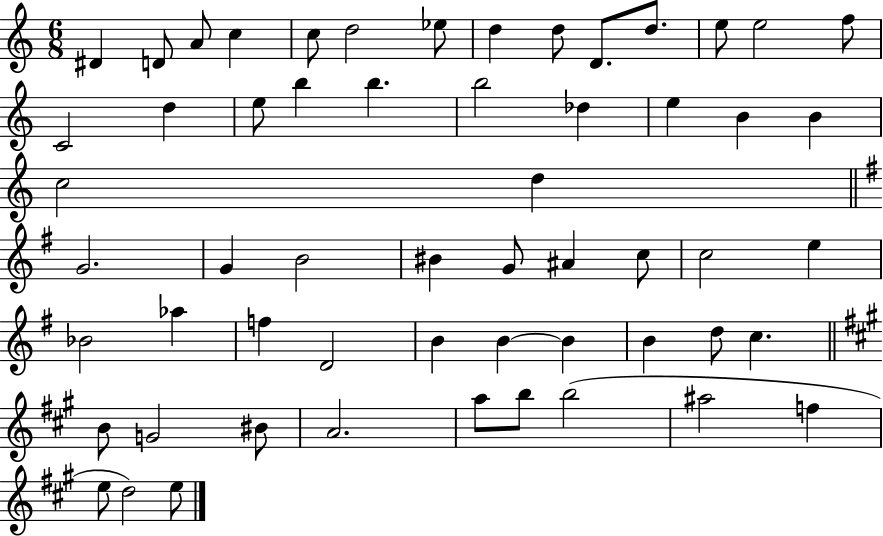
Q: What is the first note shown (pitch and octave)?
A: D#4